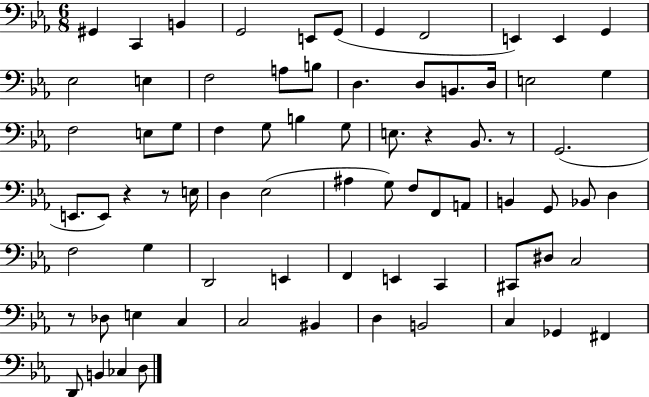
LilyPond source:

{
  \clef bass
  \numericTimeSignature
  \time 6/8
  \key ees \major
  gis,4 c,4 b,4 | g,2 e,8 g,8( | g,4 f,2 | e,4) e,4 g,4 | \break ees2 e4 | f2 a8 b8 | d4. d8 b,8. d16 | e2 g4 | \break f2 e8 g8 | f4 g8 b4 g8 | e8. r4 bes,8. r8 | g,2.( | \break e,8. e,8) r4 r8 e16 | d4 ees2( | ais4 g8) f8 f,8 a,8 | b,4 g,8 bes,8 d4 | \break f2 g4 | d,2 e,4 | f,4 e,4 c,4 | cis,8 dis8 c2 | \break r8 des8 e4 c4 | c2 bis,4 | d4 b,2 | c4 ges,4 fis,4 | \break d,8 b,4 ces4 d8 | \bar "|."
}